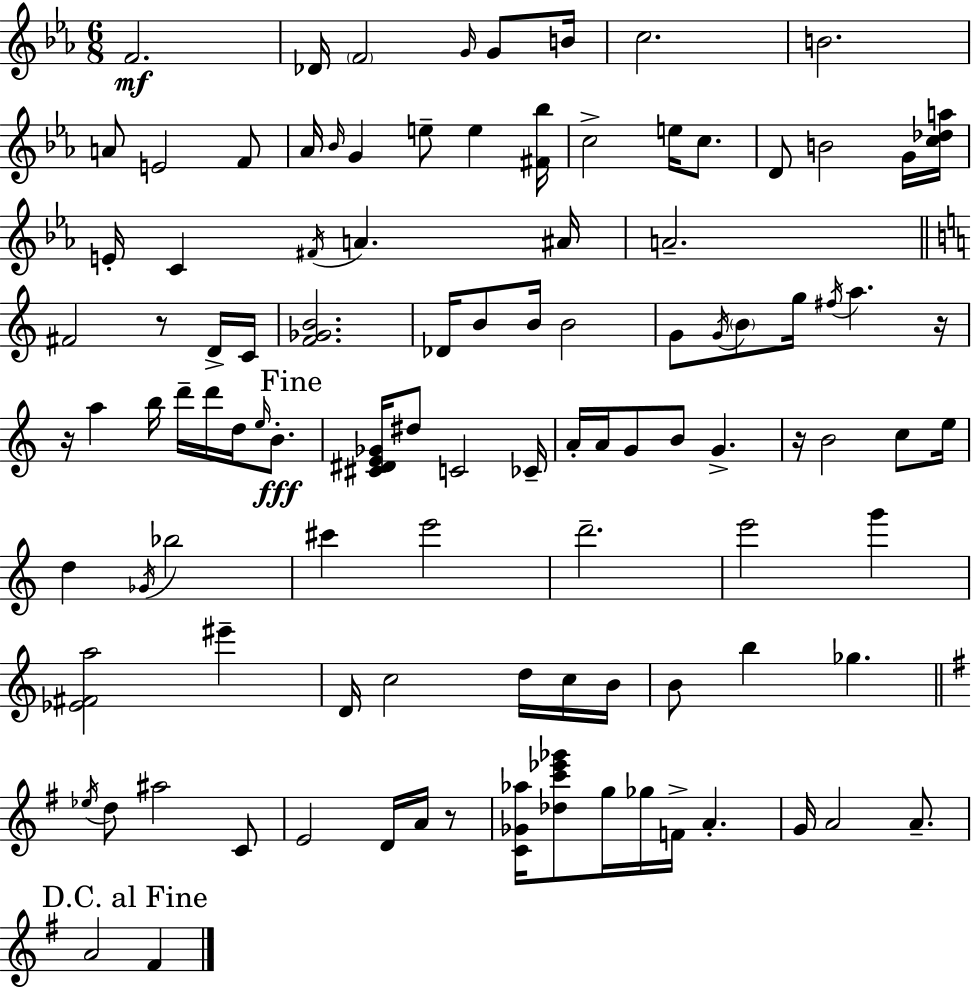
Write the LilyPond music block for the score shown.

{
  \clef treble
  \numericTimeSignature
  \time 6/8
  \key ees \major
  f'2.\mf | des'16 \parenthesize f'2 \grace { g'16 } g'8 b'16 | c''2. | b'2. | \break a'8 e'2 f'8 | aes'16 \grace { bes'16 } g'4 e''8-- e''4 <fis' bes''>16 | c''2-> e''16 c''8. | d'8 b'2 g'16 <c'' des'' a''>16 | \break e'16-. c'4 \acciaccatura { fis'16 } a'4. ais'16 | a'2.-- | \bar "||" \break \key c \major fis'2 r8 d'16-> c'16 | <f' ges' b'>2. | des'16 b'8 b'16 b'2 | g'8 \acciaccatura { g'16 } \parenthesize b'8 g''16 \acciaccatura { fis''16 } a''4. r16 | \break r16 a''4 b''16 d'''16-- d'''16 d''16 \grace { e''16 }\fff b'8.-. | \once \override Score.RehearsalMark.break-visibility = #begin-of-line-invisible \once \override Score.RehearsalMark.self-alignment-X = #RIGHT \mark "Fine" <cis' dis' e' ges'>16 dis''8 c'2 ces'16-- | a'16-. a'16 g'8 b'8 g'4.-> | r16 b'2 c''8 e''16 | \break d''4 \acciaccatura { ges'16 } bes''2 | cis'''4 e'''2 | d'''2.-- | e'''2 g'''4 | \break <ees' fis' a''>2 eis'''4-- | d'16 c''2 d''16 c''16 b'16 | b'8 b''4 ges''4. | \bar "||" \break \key g \major \acciaccatura { ees''16 } d''8 ais''2 c'8 | e'2 d'16 a'16 r8 | <c' ges' aes''>16 <des'' c''' ees''' ges'''>8 g''16 ges''16 f'16-> a'4.-. | g'16 a'2 a'8.-- | \break a'2 fis'4 | \once \override Score.RehearsalMark.break-visibility = #begin-of-line-invisible \once \override Score.RehearsalMark.self-alignment-X = #RIGHT \mark "D.C. al Fine" \bar "|."
}